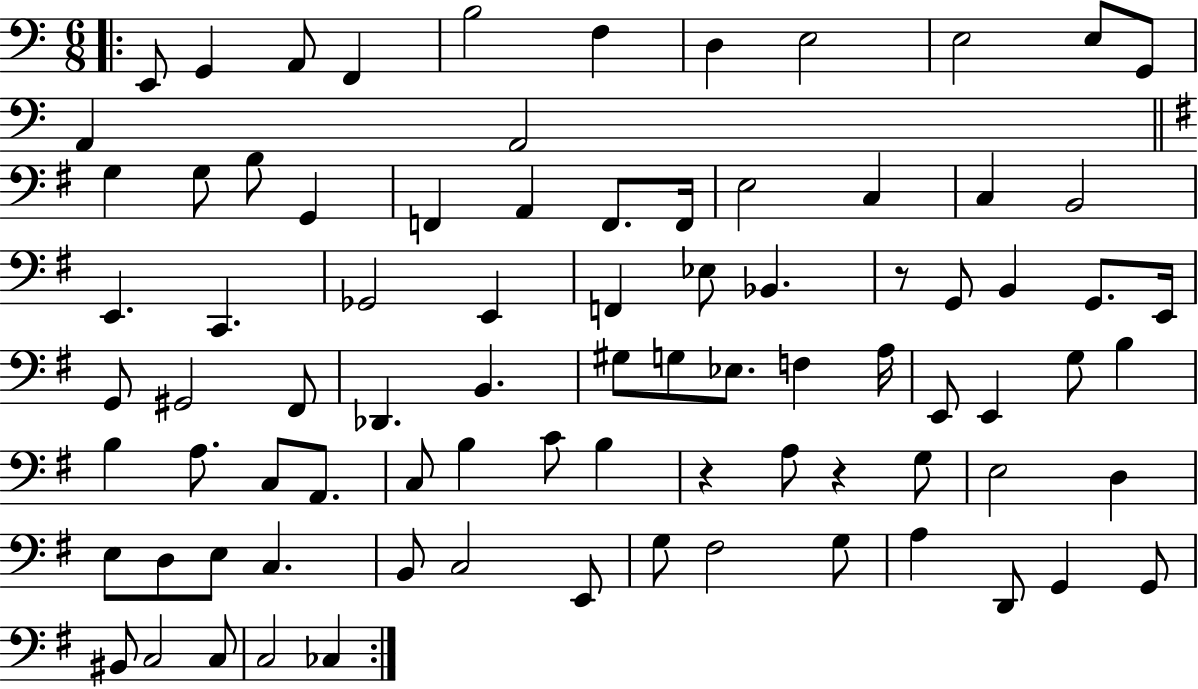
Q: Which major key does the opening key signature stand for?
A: C major